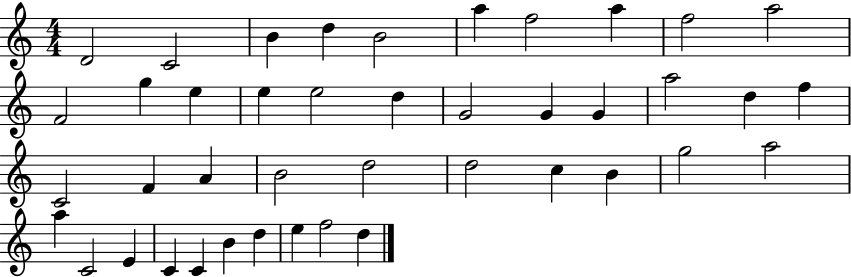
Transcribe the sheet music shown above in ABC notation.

X:1
T:
M:4/4
L:1/8
K:C
D4 C4 | B2 d2 B4 | a2 f4 a2 | f4 a4 |
F4 g2 e2 | e2 e4 d2 | G4 G2 G2 | a4 d2 f2 |
C4 F2 A2 | B4 d4 | d4 c2 B2 | g4 a4 |
a2 C4 E2 | C2 C2 B2 d2 | e2 f4 d2 |]